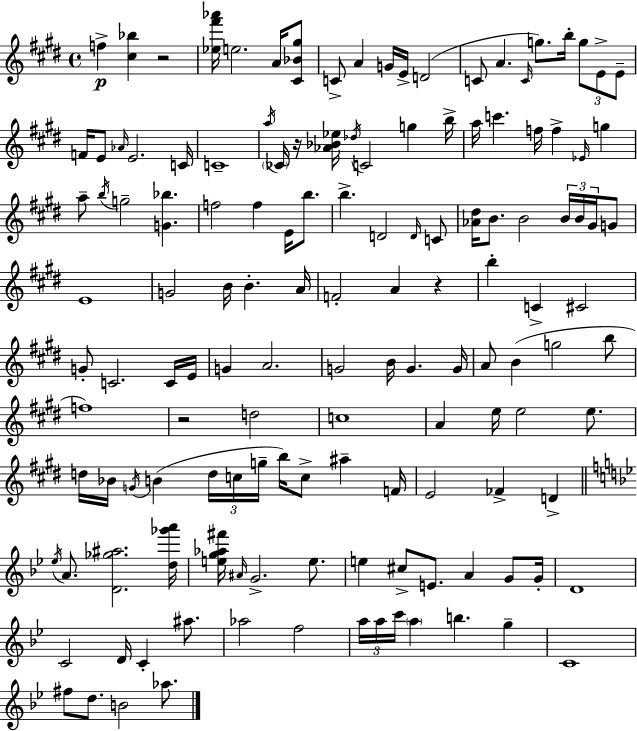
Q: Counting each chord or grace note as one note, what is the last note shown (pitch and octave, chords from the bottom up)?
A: Ab5